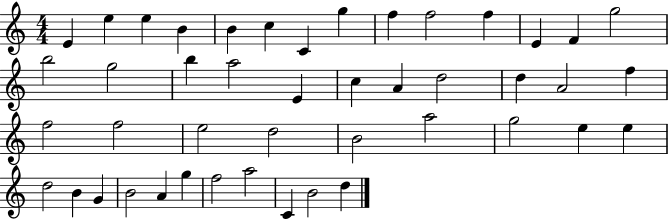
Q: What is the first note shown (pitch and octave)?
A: E4